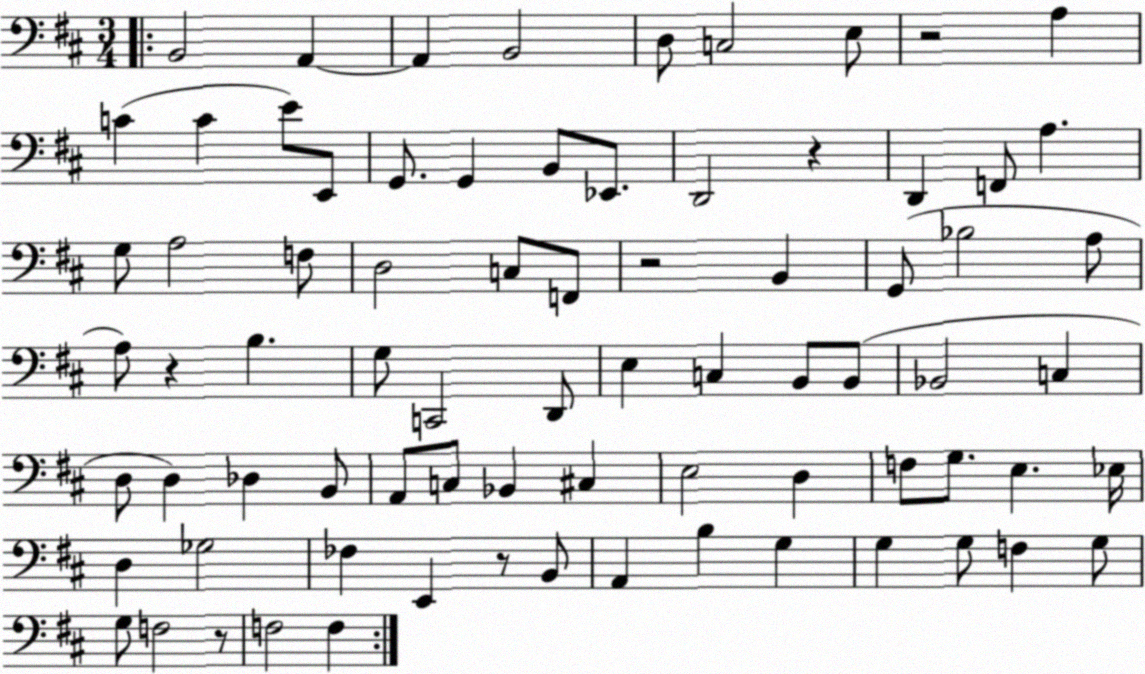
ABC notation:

X:1
T:
M:3/4
L:1/8
K:D clef=bass
|: B,,4 A,,2- | A,,2 B,,4 | D, =C,4 E, | z4 A,2 |
(=C2 =C2 E) E,, | G,,3/2 G,,2 B,, _E,,3/2 | D,,4 z2 | D,,2 =F,, A,3 |
G, A,4 =F, | D,4 =C, =F,, | z4 B,,2 | (G,, _B,4 A, |
A,) z2 B,3 | G, =C,,4 D,, | E,2 =C,2 B,, (B,, | _B,,4 =C,2 |
D, D,2) _D,2 B,, | A,, =C, _B,,2 ^C,2 | E,4 D,2 | =F, G,3/2 E,3 _E,/2 |
D,2 _G,4 | _F,2 E,,2 z B,, | A,,2 B,2 G,2 | G,2 G, =F,2 G, |
G, =F,4 z | =F,4 =F,2 :|